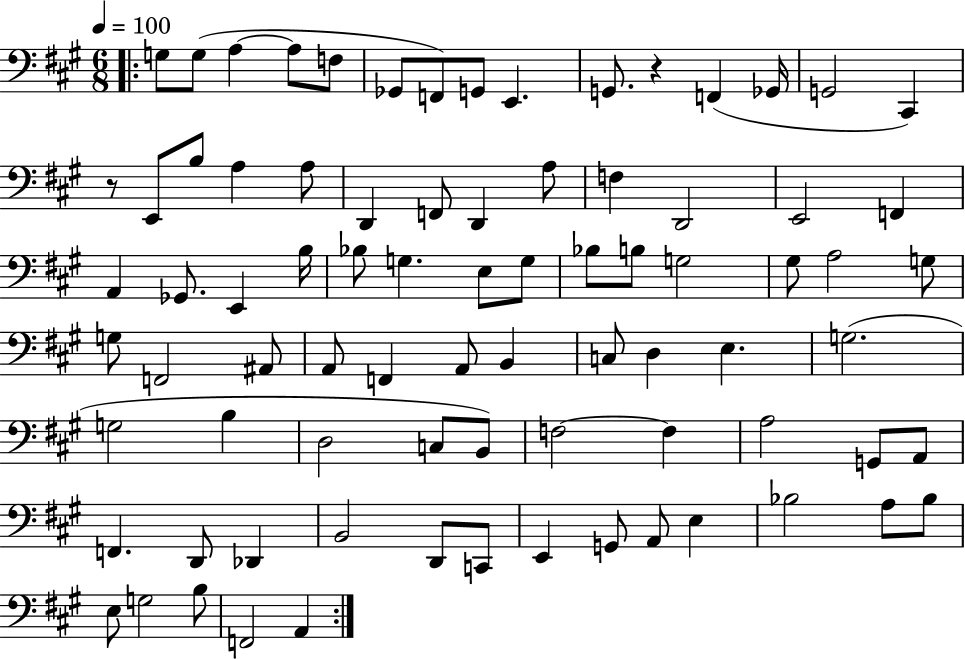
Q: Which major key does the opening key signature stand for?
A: A major